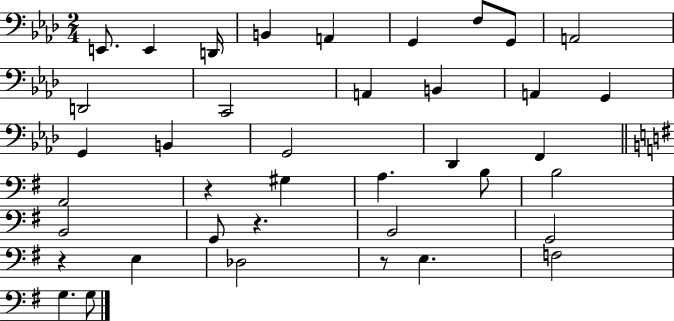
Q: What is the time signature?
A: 2/4